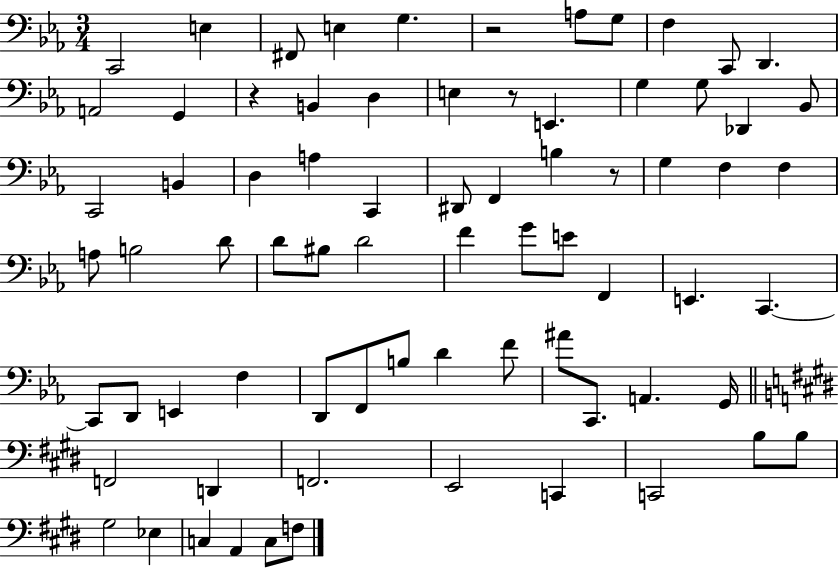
{
  \clef bass
  \numericTimeSignature
  \time 3/4
  \key ees \major
  c,2 e4 | fis,8 e4 g4. | r2 a8 g8 | f4 c,8 d,4. | \break a,2 g,4 | r4 b,4 d4 | e4 r8 e,4. | g4 g8 des,4 bes,8 | \break c,2 b,4 | d4 a4 c,4 | dis,8 f,4 b4 r8 | g4 f4 f4 | \break a8 b2 d'8 | d'8 bis8 d'2 | f'4 g'8 e'8 f,4 | e,4. c,4.~ | \break c,8 d,8 e,4 f4 | d,8 f,8 b8 d'4 f'8 | ais'8 c,8. a,4. g,16 | \bar "||" \break \key e \major f,2 d,4 | f,2. | e,2 c,4 | c,2 b8 b8 | \break gis2 ees4 | c4 a,4 c8 f8 | \bar "|."
}